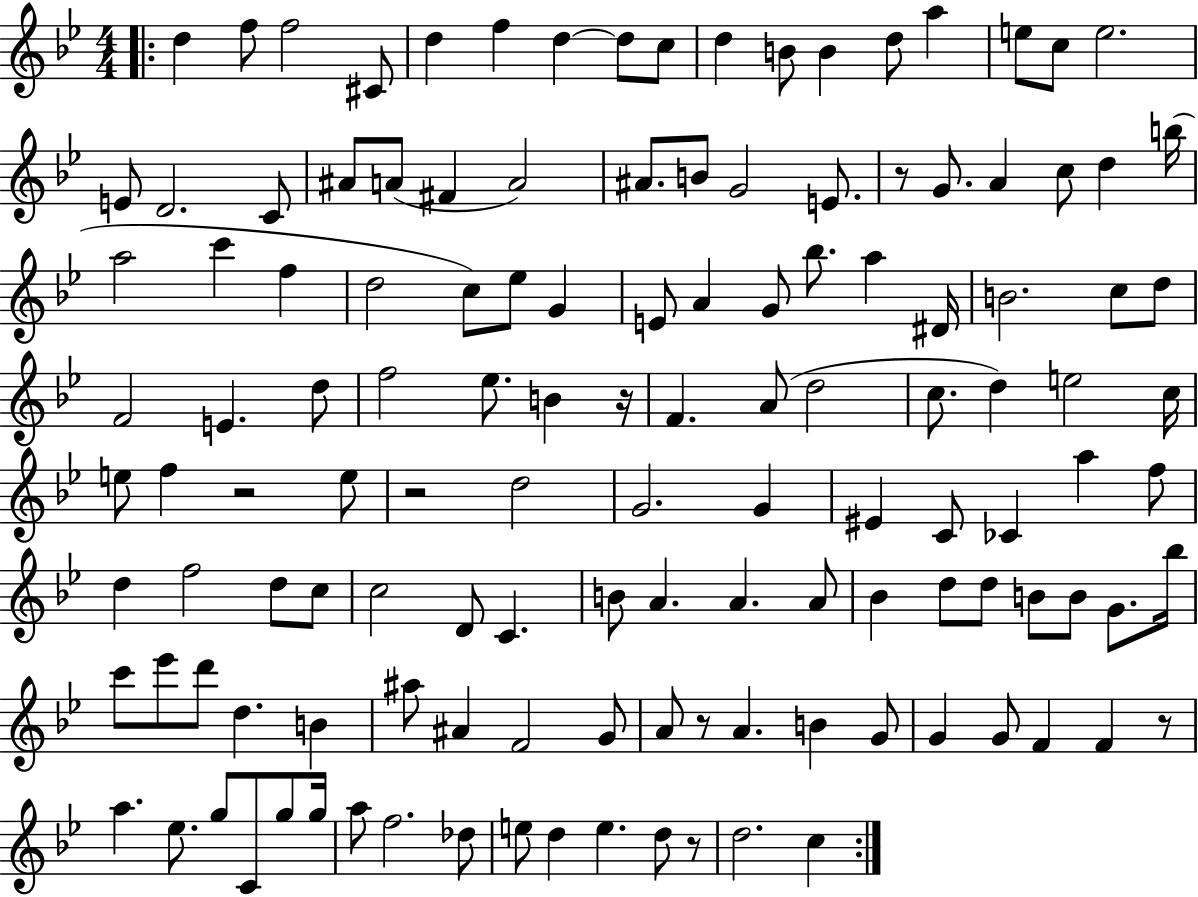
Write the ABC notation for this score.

X:1
T:
M:4/4
L:1/8
K:Bb
|: d2 f f4 ^C | d2 f2 d2- d c | d2 =B =B2 d a2 | =e c =e6 |
=E D6 C | ^A (=A ^F2 =A4) | ^A3/2 =B G4 =E3/2 | z G3/2 A2 c d2 (=b/2 |
a4 c'2 f2 | d4 c) e G2 | =E A2 G b3/2 a2 ^D/2 | =B6 c d |
F4 =E3 d | f4 e3/2 =B2 z/2 | F3 (A d4 | c3/2 d2) =e4 c/2 |
=e f2 z4 =e | z4 d4 | G6 G2 | ^E2 C _C2 a2 f |
d2 f4 d c | c4 D C3 | =B A3 A3 A | B2 d d =B =B G3/2 _b/2 |
c' e' d' d3 =B2 | ^a ^A2 F4 G | A z A3 =B2 G | G2 G F2 F2 z |
a3 e3/2 g C g g/2 | a f6 _d | =e d2 =e3 d z | d6 c2 :|